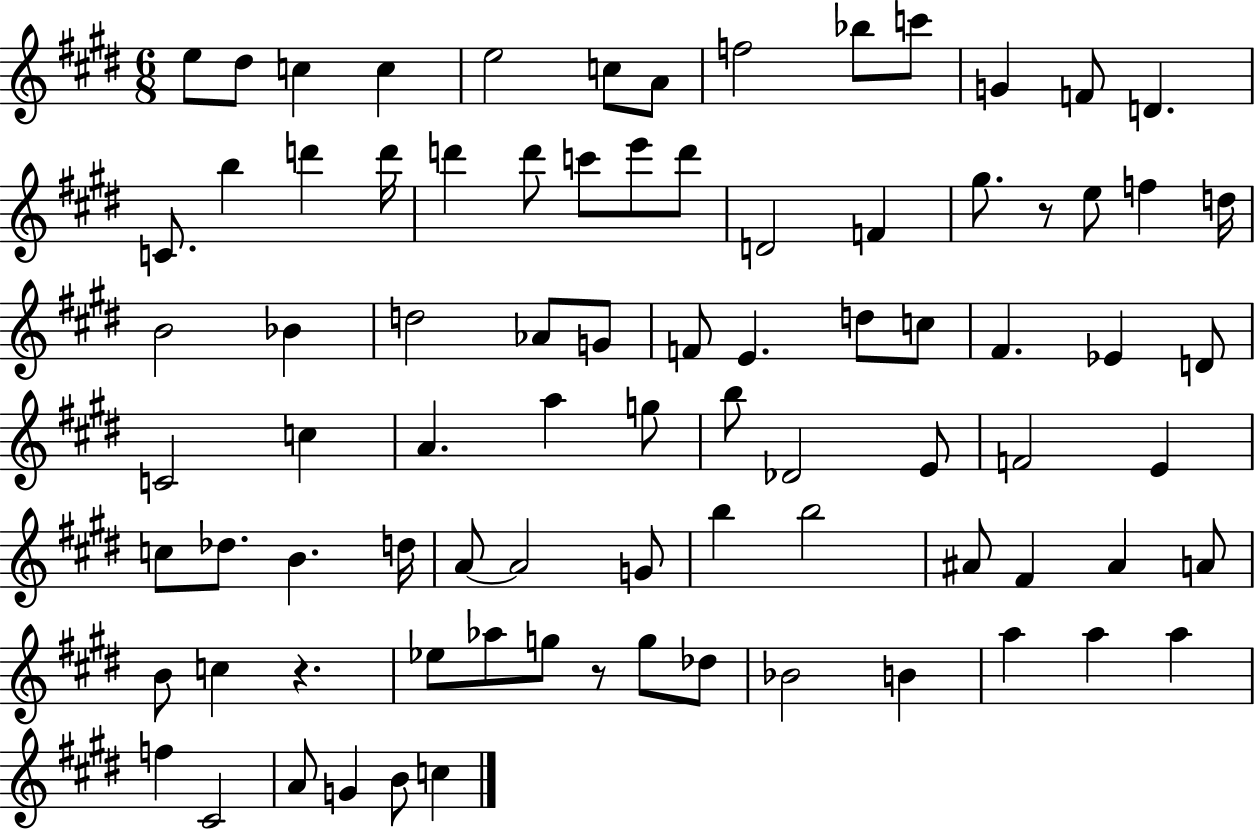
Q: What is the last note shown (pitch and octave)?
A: C5